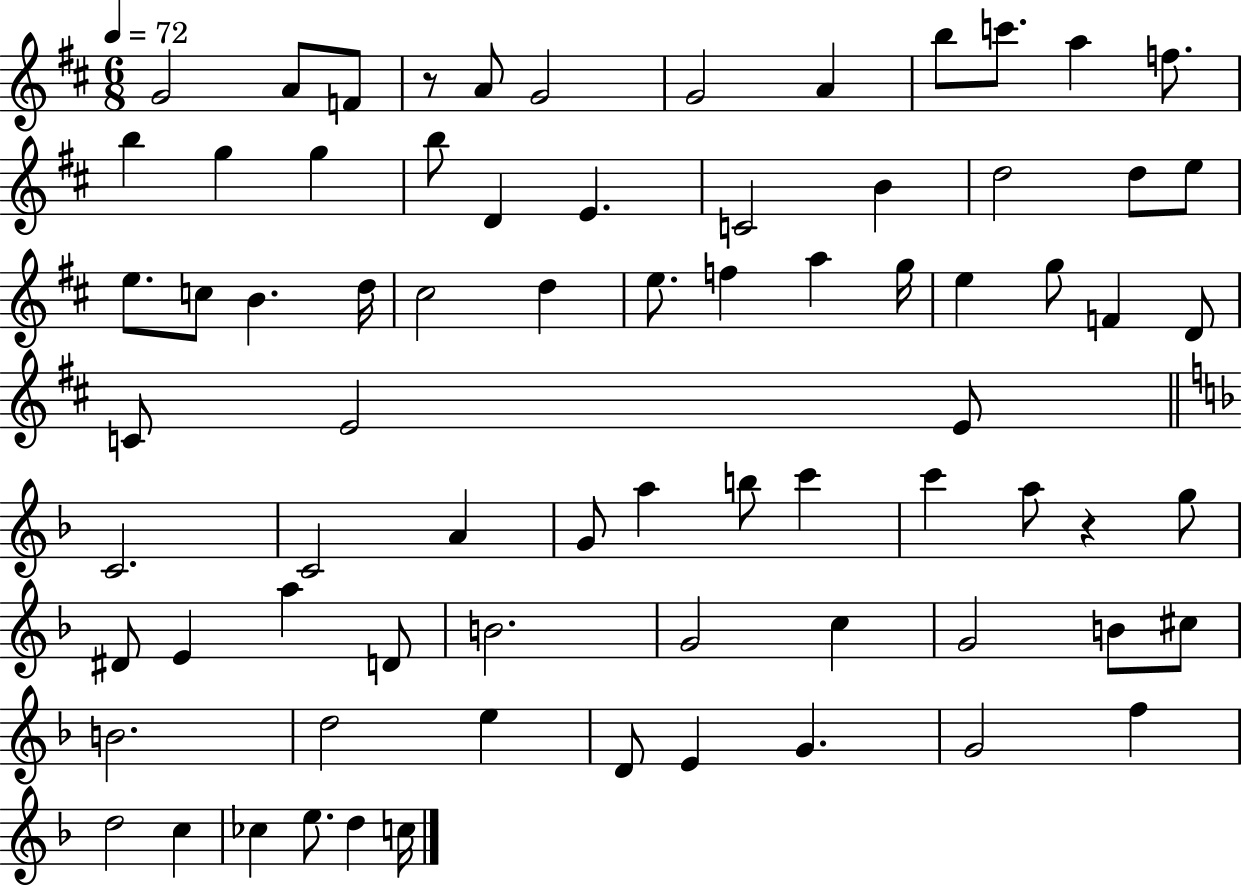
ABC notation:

X:1
T:
M:6/8
L:1/8
Q:1/4=72
K:D
G4 A =F | z A G4 | G4 A2 | b =c'3/2 a2 =f3/2 |
b2 g2 g2 | b D2 E3 | =C4 B2 | d4 d e |
e3/2 =c B3 d/2 | c4 d2 | e3/2 =f2 a2 g/2 | e2 g =F2 D |
=C E4 E ||
K:F
C6 | C4 A2 | G a2 =b c'2 | c'2 a z2 g |
^D E2 a2 =D | =B6 | G4 c2 | G4 =B ^c |
=B6 | d4 e2 | D E2 G3 | G4 f2 |
d4 c2 | _c2 e3/2 d2 =c/2 |]